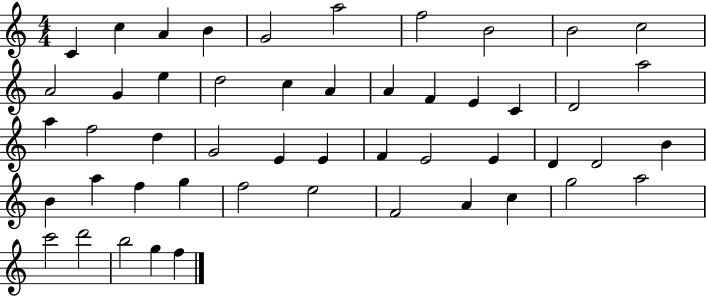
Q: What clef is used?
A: treble